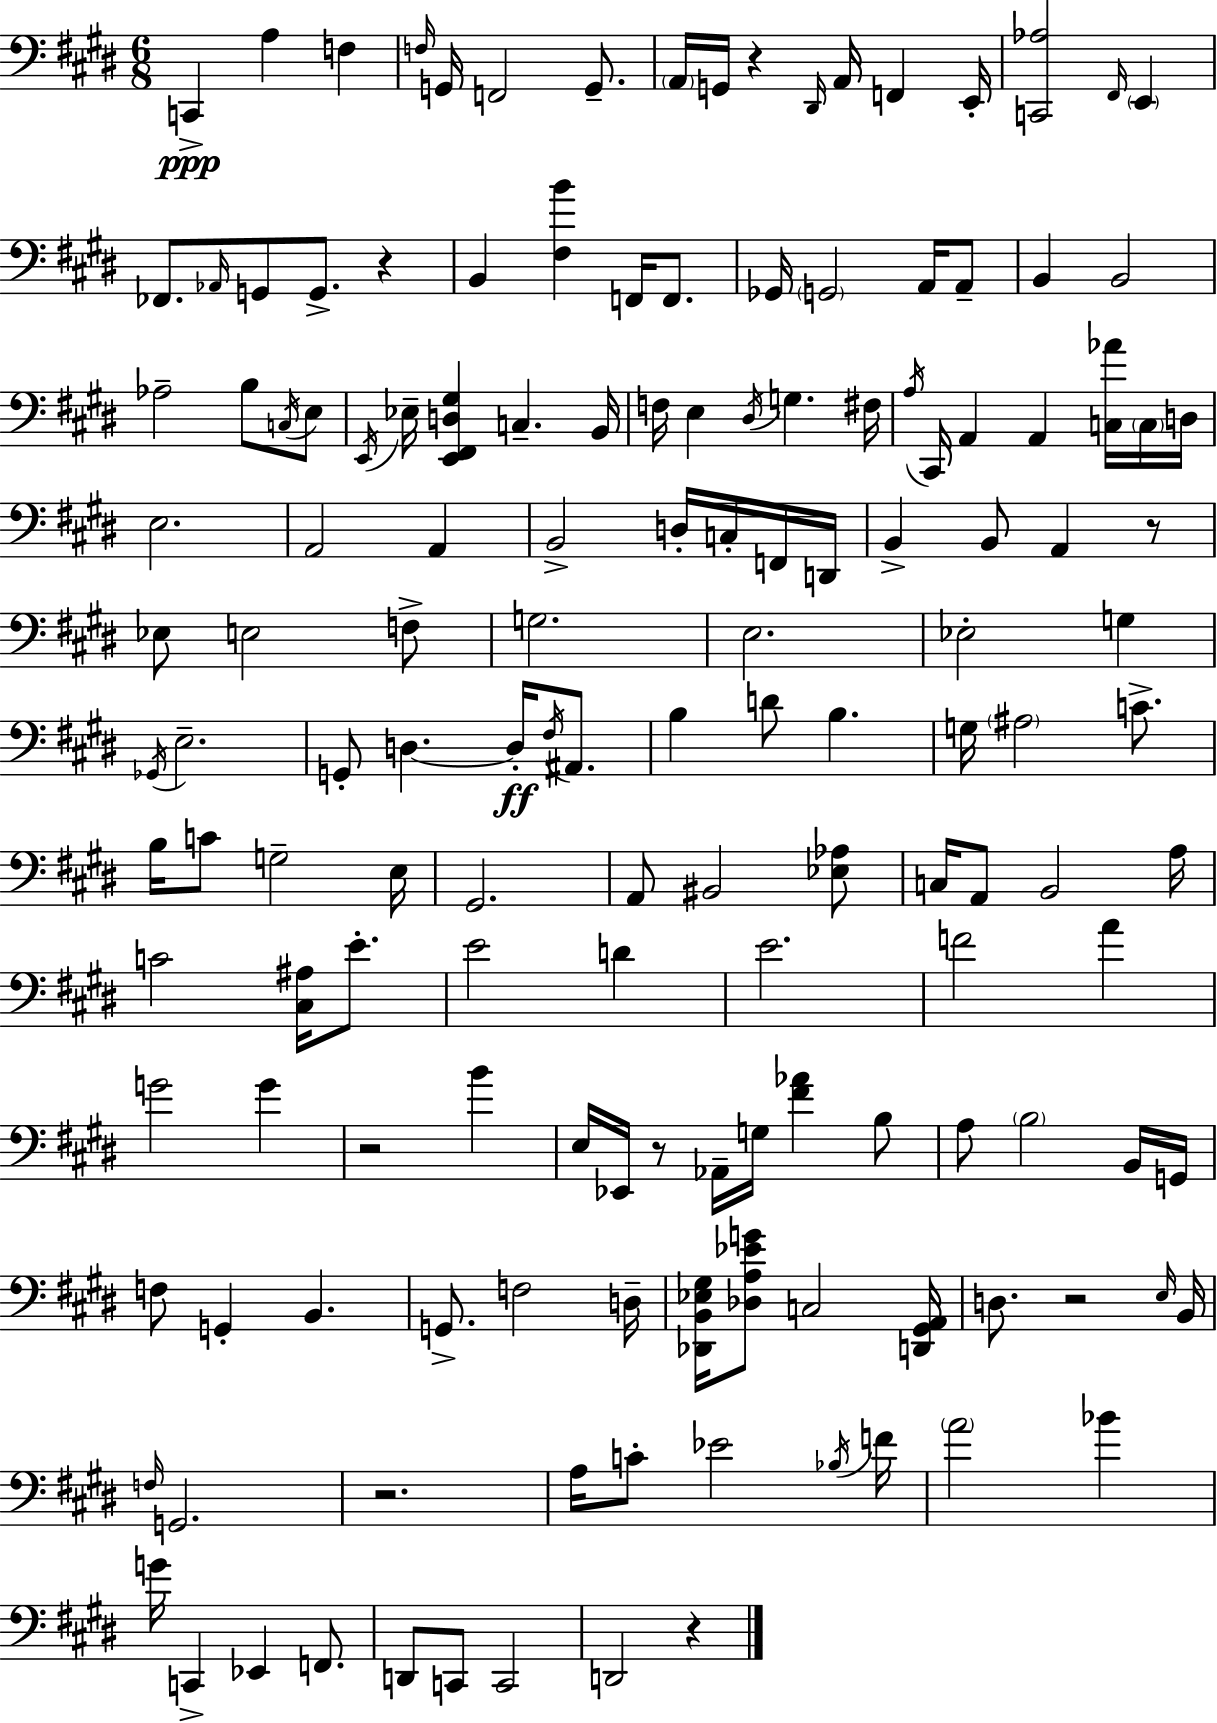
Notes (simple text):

C2/q A3/q F3/q {F3/s} G2/s F2/h G2/e. A2/s G2/s R/q {D#2/s} A2/s F2/q E2/s [C2,Ab3]/h {F#2/s} E2/q Fb2/e. {Ab2/s} G2/e G2/e. R/q B2/q [F#3,B4]/q F2/s F2/e. Gb2/s G2/h A2/s A2/e B2/q B2/h Ab3/h B3/e {C3/s} E3/e {E2/s} Eb3/s [E2,F#2,D3,G#3]/q C3/q. B2/s F3/s E3/q {D#3/s} G3/q. F#3/s {A3/s} C#2/s A2/q A2/q [C3,Ab4]/s C3/s D3/s E3/h. A2/h A2/q B2/h D3/s C3/s F2/s D2/s B2/q B2/e A2/q R/e Eb3/e E3/h F3/e G3/h. E3/h. Eb3/h G3/q {Gb2/s} E3/h. G2/e D3/q. D3/s {F#3/s} A#2/e. B3/q D4/e B3/q. G3/s A#3/h C4/e. B3/s C4/e G3/h E3/s G#2/h. A2/e B#2/h [Eb3,Ab3]/e C3/s A2/e B2/h A3/s C4/h [C#3,A#3]/s E4/e. E4/h D4/q E4/h. F4/h A4/q G4/h G4/q R/h B4/q E3/s Eb2/s R/e Ab2/s G3/s [F#4,Ab4]/q B3/e A3/e B3/h B2/s G2/s F3/e G2/q B2/q. G2/e. F3/h D3/s [Db2,B2,Eb3,G#3]/s [Db3,A3,Eb4,G4]/e C3/h [D2,G#2,A2]/s D3/e. R/h {E3/s} B2/s {F3/s} G2/h. R/h. A3/s C4/e Eb4/h {Bb3/s} F4/s A4/h Bb4/q G4/s C2/q Eb2/q F2/e. D2/e C2/e C2/h D2/h R/q